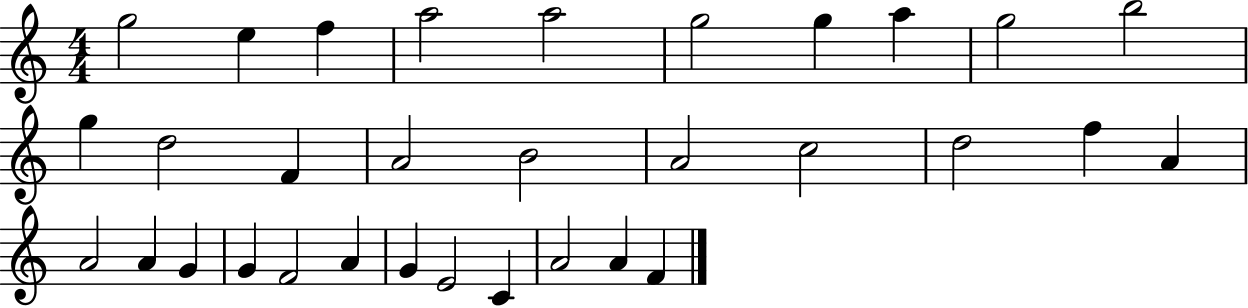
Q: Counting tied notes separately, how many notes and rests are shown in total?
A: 32